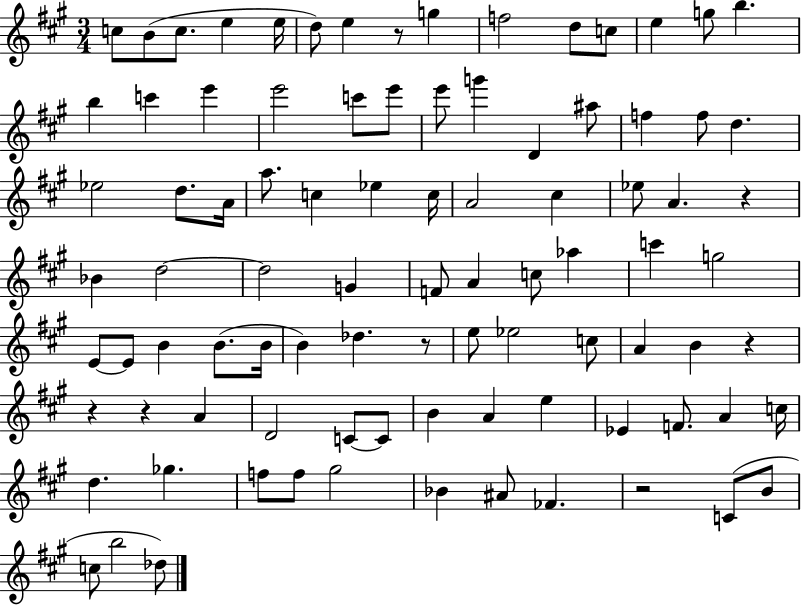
{
  \clef treble
  \numericTimeSignature
  \time 3/4
  \key a \major
  c''8 b'8( c''8. e''4 e''16 | d''8) e''4 r8 g''4 | f''2 d''8 c''8 | e''4 g''8 b''4. | \break b''4 c'''4 e'''4 | e'''2 c'''8 e'''8 | e'''8 g'''4 d'4 ais''8 | f''4 f''8 d''4. | \break ees''2 d''8. a'16 | a''8. c''4 ees''4 c''16 | a'2 cis''4 | ees''8 a'4. r4 | \break bes'4 d''2~ | d''2 g'4 | f'8 a'4 c''8 aes''4 | c'''4 g''2 | \break e'8~ e'8 b'4 b'8.( b'16 | b'4) des''4. r8 | e''8 ees''2 c''8 | a'4 b'4 r4 | \break r4 r4 a'4 | d'2 c'8~ c'8 | b'4 a'4 e''4 | ees'4 f'8. a'4 c''16 | \break d''4. ges''4. | f''8 f''8 gis''2 | bes'4 ais'8 fes'4. | r2 c'8( b'8 | \break c''8 b''2 des''8) | \bar "|."
}